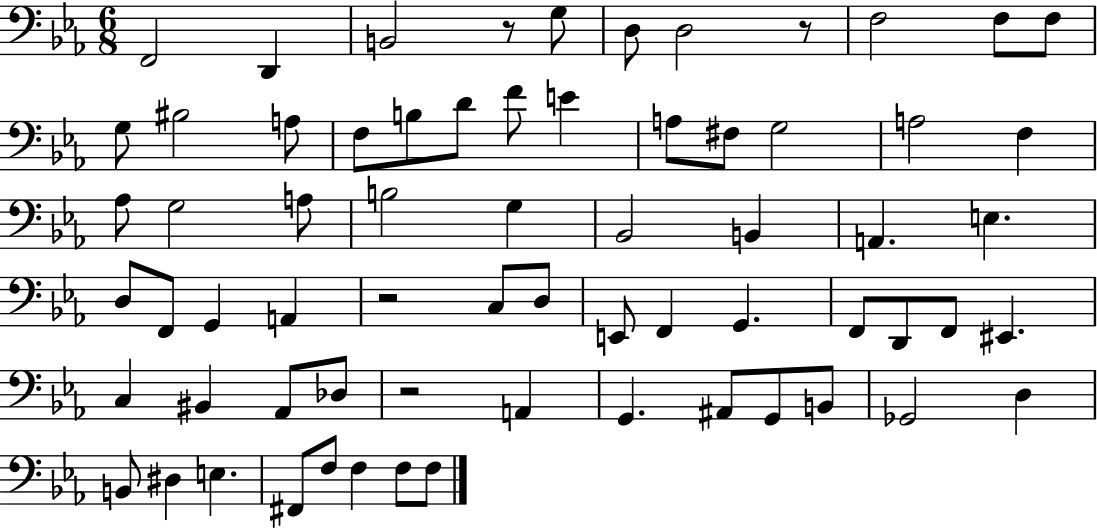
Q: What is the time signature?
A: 6/8